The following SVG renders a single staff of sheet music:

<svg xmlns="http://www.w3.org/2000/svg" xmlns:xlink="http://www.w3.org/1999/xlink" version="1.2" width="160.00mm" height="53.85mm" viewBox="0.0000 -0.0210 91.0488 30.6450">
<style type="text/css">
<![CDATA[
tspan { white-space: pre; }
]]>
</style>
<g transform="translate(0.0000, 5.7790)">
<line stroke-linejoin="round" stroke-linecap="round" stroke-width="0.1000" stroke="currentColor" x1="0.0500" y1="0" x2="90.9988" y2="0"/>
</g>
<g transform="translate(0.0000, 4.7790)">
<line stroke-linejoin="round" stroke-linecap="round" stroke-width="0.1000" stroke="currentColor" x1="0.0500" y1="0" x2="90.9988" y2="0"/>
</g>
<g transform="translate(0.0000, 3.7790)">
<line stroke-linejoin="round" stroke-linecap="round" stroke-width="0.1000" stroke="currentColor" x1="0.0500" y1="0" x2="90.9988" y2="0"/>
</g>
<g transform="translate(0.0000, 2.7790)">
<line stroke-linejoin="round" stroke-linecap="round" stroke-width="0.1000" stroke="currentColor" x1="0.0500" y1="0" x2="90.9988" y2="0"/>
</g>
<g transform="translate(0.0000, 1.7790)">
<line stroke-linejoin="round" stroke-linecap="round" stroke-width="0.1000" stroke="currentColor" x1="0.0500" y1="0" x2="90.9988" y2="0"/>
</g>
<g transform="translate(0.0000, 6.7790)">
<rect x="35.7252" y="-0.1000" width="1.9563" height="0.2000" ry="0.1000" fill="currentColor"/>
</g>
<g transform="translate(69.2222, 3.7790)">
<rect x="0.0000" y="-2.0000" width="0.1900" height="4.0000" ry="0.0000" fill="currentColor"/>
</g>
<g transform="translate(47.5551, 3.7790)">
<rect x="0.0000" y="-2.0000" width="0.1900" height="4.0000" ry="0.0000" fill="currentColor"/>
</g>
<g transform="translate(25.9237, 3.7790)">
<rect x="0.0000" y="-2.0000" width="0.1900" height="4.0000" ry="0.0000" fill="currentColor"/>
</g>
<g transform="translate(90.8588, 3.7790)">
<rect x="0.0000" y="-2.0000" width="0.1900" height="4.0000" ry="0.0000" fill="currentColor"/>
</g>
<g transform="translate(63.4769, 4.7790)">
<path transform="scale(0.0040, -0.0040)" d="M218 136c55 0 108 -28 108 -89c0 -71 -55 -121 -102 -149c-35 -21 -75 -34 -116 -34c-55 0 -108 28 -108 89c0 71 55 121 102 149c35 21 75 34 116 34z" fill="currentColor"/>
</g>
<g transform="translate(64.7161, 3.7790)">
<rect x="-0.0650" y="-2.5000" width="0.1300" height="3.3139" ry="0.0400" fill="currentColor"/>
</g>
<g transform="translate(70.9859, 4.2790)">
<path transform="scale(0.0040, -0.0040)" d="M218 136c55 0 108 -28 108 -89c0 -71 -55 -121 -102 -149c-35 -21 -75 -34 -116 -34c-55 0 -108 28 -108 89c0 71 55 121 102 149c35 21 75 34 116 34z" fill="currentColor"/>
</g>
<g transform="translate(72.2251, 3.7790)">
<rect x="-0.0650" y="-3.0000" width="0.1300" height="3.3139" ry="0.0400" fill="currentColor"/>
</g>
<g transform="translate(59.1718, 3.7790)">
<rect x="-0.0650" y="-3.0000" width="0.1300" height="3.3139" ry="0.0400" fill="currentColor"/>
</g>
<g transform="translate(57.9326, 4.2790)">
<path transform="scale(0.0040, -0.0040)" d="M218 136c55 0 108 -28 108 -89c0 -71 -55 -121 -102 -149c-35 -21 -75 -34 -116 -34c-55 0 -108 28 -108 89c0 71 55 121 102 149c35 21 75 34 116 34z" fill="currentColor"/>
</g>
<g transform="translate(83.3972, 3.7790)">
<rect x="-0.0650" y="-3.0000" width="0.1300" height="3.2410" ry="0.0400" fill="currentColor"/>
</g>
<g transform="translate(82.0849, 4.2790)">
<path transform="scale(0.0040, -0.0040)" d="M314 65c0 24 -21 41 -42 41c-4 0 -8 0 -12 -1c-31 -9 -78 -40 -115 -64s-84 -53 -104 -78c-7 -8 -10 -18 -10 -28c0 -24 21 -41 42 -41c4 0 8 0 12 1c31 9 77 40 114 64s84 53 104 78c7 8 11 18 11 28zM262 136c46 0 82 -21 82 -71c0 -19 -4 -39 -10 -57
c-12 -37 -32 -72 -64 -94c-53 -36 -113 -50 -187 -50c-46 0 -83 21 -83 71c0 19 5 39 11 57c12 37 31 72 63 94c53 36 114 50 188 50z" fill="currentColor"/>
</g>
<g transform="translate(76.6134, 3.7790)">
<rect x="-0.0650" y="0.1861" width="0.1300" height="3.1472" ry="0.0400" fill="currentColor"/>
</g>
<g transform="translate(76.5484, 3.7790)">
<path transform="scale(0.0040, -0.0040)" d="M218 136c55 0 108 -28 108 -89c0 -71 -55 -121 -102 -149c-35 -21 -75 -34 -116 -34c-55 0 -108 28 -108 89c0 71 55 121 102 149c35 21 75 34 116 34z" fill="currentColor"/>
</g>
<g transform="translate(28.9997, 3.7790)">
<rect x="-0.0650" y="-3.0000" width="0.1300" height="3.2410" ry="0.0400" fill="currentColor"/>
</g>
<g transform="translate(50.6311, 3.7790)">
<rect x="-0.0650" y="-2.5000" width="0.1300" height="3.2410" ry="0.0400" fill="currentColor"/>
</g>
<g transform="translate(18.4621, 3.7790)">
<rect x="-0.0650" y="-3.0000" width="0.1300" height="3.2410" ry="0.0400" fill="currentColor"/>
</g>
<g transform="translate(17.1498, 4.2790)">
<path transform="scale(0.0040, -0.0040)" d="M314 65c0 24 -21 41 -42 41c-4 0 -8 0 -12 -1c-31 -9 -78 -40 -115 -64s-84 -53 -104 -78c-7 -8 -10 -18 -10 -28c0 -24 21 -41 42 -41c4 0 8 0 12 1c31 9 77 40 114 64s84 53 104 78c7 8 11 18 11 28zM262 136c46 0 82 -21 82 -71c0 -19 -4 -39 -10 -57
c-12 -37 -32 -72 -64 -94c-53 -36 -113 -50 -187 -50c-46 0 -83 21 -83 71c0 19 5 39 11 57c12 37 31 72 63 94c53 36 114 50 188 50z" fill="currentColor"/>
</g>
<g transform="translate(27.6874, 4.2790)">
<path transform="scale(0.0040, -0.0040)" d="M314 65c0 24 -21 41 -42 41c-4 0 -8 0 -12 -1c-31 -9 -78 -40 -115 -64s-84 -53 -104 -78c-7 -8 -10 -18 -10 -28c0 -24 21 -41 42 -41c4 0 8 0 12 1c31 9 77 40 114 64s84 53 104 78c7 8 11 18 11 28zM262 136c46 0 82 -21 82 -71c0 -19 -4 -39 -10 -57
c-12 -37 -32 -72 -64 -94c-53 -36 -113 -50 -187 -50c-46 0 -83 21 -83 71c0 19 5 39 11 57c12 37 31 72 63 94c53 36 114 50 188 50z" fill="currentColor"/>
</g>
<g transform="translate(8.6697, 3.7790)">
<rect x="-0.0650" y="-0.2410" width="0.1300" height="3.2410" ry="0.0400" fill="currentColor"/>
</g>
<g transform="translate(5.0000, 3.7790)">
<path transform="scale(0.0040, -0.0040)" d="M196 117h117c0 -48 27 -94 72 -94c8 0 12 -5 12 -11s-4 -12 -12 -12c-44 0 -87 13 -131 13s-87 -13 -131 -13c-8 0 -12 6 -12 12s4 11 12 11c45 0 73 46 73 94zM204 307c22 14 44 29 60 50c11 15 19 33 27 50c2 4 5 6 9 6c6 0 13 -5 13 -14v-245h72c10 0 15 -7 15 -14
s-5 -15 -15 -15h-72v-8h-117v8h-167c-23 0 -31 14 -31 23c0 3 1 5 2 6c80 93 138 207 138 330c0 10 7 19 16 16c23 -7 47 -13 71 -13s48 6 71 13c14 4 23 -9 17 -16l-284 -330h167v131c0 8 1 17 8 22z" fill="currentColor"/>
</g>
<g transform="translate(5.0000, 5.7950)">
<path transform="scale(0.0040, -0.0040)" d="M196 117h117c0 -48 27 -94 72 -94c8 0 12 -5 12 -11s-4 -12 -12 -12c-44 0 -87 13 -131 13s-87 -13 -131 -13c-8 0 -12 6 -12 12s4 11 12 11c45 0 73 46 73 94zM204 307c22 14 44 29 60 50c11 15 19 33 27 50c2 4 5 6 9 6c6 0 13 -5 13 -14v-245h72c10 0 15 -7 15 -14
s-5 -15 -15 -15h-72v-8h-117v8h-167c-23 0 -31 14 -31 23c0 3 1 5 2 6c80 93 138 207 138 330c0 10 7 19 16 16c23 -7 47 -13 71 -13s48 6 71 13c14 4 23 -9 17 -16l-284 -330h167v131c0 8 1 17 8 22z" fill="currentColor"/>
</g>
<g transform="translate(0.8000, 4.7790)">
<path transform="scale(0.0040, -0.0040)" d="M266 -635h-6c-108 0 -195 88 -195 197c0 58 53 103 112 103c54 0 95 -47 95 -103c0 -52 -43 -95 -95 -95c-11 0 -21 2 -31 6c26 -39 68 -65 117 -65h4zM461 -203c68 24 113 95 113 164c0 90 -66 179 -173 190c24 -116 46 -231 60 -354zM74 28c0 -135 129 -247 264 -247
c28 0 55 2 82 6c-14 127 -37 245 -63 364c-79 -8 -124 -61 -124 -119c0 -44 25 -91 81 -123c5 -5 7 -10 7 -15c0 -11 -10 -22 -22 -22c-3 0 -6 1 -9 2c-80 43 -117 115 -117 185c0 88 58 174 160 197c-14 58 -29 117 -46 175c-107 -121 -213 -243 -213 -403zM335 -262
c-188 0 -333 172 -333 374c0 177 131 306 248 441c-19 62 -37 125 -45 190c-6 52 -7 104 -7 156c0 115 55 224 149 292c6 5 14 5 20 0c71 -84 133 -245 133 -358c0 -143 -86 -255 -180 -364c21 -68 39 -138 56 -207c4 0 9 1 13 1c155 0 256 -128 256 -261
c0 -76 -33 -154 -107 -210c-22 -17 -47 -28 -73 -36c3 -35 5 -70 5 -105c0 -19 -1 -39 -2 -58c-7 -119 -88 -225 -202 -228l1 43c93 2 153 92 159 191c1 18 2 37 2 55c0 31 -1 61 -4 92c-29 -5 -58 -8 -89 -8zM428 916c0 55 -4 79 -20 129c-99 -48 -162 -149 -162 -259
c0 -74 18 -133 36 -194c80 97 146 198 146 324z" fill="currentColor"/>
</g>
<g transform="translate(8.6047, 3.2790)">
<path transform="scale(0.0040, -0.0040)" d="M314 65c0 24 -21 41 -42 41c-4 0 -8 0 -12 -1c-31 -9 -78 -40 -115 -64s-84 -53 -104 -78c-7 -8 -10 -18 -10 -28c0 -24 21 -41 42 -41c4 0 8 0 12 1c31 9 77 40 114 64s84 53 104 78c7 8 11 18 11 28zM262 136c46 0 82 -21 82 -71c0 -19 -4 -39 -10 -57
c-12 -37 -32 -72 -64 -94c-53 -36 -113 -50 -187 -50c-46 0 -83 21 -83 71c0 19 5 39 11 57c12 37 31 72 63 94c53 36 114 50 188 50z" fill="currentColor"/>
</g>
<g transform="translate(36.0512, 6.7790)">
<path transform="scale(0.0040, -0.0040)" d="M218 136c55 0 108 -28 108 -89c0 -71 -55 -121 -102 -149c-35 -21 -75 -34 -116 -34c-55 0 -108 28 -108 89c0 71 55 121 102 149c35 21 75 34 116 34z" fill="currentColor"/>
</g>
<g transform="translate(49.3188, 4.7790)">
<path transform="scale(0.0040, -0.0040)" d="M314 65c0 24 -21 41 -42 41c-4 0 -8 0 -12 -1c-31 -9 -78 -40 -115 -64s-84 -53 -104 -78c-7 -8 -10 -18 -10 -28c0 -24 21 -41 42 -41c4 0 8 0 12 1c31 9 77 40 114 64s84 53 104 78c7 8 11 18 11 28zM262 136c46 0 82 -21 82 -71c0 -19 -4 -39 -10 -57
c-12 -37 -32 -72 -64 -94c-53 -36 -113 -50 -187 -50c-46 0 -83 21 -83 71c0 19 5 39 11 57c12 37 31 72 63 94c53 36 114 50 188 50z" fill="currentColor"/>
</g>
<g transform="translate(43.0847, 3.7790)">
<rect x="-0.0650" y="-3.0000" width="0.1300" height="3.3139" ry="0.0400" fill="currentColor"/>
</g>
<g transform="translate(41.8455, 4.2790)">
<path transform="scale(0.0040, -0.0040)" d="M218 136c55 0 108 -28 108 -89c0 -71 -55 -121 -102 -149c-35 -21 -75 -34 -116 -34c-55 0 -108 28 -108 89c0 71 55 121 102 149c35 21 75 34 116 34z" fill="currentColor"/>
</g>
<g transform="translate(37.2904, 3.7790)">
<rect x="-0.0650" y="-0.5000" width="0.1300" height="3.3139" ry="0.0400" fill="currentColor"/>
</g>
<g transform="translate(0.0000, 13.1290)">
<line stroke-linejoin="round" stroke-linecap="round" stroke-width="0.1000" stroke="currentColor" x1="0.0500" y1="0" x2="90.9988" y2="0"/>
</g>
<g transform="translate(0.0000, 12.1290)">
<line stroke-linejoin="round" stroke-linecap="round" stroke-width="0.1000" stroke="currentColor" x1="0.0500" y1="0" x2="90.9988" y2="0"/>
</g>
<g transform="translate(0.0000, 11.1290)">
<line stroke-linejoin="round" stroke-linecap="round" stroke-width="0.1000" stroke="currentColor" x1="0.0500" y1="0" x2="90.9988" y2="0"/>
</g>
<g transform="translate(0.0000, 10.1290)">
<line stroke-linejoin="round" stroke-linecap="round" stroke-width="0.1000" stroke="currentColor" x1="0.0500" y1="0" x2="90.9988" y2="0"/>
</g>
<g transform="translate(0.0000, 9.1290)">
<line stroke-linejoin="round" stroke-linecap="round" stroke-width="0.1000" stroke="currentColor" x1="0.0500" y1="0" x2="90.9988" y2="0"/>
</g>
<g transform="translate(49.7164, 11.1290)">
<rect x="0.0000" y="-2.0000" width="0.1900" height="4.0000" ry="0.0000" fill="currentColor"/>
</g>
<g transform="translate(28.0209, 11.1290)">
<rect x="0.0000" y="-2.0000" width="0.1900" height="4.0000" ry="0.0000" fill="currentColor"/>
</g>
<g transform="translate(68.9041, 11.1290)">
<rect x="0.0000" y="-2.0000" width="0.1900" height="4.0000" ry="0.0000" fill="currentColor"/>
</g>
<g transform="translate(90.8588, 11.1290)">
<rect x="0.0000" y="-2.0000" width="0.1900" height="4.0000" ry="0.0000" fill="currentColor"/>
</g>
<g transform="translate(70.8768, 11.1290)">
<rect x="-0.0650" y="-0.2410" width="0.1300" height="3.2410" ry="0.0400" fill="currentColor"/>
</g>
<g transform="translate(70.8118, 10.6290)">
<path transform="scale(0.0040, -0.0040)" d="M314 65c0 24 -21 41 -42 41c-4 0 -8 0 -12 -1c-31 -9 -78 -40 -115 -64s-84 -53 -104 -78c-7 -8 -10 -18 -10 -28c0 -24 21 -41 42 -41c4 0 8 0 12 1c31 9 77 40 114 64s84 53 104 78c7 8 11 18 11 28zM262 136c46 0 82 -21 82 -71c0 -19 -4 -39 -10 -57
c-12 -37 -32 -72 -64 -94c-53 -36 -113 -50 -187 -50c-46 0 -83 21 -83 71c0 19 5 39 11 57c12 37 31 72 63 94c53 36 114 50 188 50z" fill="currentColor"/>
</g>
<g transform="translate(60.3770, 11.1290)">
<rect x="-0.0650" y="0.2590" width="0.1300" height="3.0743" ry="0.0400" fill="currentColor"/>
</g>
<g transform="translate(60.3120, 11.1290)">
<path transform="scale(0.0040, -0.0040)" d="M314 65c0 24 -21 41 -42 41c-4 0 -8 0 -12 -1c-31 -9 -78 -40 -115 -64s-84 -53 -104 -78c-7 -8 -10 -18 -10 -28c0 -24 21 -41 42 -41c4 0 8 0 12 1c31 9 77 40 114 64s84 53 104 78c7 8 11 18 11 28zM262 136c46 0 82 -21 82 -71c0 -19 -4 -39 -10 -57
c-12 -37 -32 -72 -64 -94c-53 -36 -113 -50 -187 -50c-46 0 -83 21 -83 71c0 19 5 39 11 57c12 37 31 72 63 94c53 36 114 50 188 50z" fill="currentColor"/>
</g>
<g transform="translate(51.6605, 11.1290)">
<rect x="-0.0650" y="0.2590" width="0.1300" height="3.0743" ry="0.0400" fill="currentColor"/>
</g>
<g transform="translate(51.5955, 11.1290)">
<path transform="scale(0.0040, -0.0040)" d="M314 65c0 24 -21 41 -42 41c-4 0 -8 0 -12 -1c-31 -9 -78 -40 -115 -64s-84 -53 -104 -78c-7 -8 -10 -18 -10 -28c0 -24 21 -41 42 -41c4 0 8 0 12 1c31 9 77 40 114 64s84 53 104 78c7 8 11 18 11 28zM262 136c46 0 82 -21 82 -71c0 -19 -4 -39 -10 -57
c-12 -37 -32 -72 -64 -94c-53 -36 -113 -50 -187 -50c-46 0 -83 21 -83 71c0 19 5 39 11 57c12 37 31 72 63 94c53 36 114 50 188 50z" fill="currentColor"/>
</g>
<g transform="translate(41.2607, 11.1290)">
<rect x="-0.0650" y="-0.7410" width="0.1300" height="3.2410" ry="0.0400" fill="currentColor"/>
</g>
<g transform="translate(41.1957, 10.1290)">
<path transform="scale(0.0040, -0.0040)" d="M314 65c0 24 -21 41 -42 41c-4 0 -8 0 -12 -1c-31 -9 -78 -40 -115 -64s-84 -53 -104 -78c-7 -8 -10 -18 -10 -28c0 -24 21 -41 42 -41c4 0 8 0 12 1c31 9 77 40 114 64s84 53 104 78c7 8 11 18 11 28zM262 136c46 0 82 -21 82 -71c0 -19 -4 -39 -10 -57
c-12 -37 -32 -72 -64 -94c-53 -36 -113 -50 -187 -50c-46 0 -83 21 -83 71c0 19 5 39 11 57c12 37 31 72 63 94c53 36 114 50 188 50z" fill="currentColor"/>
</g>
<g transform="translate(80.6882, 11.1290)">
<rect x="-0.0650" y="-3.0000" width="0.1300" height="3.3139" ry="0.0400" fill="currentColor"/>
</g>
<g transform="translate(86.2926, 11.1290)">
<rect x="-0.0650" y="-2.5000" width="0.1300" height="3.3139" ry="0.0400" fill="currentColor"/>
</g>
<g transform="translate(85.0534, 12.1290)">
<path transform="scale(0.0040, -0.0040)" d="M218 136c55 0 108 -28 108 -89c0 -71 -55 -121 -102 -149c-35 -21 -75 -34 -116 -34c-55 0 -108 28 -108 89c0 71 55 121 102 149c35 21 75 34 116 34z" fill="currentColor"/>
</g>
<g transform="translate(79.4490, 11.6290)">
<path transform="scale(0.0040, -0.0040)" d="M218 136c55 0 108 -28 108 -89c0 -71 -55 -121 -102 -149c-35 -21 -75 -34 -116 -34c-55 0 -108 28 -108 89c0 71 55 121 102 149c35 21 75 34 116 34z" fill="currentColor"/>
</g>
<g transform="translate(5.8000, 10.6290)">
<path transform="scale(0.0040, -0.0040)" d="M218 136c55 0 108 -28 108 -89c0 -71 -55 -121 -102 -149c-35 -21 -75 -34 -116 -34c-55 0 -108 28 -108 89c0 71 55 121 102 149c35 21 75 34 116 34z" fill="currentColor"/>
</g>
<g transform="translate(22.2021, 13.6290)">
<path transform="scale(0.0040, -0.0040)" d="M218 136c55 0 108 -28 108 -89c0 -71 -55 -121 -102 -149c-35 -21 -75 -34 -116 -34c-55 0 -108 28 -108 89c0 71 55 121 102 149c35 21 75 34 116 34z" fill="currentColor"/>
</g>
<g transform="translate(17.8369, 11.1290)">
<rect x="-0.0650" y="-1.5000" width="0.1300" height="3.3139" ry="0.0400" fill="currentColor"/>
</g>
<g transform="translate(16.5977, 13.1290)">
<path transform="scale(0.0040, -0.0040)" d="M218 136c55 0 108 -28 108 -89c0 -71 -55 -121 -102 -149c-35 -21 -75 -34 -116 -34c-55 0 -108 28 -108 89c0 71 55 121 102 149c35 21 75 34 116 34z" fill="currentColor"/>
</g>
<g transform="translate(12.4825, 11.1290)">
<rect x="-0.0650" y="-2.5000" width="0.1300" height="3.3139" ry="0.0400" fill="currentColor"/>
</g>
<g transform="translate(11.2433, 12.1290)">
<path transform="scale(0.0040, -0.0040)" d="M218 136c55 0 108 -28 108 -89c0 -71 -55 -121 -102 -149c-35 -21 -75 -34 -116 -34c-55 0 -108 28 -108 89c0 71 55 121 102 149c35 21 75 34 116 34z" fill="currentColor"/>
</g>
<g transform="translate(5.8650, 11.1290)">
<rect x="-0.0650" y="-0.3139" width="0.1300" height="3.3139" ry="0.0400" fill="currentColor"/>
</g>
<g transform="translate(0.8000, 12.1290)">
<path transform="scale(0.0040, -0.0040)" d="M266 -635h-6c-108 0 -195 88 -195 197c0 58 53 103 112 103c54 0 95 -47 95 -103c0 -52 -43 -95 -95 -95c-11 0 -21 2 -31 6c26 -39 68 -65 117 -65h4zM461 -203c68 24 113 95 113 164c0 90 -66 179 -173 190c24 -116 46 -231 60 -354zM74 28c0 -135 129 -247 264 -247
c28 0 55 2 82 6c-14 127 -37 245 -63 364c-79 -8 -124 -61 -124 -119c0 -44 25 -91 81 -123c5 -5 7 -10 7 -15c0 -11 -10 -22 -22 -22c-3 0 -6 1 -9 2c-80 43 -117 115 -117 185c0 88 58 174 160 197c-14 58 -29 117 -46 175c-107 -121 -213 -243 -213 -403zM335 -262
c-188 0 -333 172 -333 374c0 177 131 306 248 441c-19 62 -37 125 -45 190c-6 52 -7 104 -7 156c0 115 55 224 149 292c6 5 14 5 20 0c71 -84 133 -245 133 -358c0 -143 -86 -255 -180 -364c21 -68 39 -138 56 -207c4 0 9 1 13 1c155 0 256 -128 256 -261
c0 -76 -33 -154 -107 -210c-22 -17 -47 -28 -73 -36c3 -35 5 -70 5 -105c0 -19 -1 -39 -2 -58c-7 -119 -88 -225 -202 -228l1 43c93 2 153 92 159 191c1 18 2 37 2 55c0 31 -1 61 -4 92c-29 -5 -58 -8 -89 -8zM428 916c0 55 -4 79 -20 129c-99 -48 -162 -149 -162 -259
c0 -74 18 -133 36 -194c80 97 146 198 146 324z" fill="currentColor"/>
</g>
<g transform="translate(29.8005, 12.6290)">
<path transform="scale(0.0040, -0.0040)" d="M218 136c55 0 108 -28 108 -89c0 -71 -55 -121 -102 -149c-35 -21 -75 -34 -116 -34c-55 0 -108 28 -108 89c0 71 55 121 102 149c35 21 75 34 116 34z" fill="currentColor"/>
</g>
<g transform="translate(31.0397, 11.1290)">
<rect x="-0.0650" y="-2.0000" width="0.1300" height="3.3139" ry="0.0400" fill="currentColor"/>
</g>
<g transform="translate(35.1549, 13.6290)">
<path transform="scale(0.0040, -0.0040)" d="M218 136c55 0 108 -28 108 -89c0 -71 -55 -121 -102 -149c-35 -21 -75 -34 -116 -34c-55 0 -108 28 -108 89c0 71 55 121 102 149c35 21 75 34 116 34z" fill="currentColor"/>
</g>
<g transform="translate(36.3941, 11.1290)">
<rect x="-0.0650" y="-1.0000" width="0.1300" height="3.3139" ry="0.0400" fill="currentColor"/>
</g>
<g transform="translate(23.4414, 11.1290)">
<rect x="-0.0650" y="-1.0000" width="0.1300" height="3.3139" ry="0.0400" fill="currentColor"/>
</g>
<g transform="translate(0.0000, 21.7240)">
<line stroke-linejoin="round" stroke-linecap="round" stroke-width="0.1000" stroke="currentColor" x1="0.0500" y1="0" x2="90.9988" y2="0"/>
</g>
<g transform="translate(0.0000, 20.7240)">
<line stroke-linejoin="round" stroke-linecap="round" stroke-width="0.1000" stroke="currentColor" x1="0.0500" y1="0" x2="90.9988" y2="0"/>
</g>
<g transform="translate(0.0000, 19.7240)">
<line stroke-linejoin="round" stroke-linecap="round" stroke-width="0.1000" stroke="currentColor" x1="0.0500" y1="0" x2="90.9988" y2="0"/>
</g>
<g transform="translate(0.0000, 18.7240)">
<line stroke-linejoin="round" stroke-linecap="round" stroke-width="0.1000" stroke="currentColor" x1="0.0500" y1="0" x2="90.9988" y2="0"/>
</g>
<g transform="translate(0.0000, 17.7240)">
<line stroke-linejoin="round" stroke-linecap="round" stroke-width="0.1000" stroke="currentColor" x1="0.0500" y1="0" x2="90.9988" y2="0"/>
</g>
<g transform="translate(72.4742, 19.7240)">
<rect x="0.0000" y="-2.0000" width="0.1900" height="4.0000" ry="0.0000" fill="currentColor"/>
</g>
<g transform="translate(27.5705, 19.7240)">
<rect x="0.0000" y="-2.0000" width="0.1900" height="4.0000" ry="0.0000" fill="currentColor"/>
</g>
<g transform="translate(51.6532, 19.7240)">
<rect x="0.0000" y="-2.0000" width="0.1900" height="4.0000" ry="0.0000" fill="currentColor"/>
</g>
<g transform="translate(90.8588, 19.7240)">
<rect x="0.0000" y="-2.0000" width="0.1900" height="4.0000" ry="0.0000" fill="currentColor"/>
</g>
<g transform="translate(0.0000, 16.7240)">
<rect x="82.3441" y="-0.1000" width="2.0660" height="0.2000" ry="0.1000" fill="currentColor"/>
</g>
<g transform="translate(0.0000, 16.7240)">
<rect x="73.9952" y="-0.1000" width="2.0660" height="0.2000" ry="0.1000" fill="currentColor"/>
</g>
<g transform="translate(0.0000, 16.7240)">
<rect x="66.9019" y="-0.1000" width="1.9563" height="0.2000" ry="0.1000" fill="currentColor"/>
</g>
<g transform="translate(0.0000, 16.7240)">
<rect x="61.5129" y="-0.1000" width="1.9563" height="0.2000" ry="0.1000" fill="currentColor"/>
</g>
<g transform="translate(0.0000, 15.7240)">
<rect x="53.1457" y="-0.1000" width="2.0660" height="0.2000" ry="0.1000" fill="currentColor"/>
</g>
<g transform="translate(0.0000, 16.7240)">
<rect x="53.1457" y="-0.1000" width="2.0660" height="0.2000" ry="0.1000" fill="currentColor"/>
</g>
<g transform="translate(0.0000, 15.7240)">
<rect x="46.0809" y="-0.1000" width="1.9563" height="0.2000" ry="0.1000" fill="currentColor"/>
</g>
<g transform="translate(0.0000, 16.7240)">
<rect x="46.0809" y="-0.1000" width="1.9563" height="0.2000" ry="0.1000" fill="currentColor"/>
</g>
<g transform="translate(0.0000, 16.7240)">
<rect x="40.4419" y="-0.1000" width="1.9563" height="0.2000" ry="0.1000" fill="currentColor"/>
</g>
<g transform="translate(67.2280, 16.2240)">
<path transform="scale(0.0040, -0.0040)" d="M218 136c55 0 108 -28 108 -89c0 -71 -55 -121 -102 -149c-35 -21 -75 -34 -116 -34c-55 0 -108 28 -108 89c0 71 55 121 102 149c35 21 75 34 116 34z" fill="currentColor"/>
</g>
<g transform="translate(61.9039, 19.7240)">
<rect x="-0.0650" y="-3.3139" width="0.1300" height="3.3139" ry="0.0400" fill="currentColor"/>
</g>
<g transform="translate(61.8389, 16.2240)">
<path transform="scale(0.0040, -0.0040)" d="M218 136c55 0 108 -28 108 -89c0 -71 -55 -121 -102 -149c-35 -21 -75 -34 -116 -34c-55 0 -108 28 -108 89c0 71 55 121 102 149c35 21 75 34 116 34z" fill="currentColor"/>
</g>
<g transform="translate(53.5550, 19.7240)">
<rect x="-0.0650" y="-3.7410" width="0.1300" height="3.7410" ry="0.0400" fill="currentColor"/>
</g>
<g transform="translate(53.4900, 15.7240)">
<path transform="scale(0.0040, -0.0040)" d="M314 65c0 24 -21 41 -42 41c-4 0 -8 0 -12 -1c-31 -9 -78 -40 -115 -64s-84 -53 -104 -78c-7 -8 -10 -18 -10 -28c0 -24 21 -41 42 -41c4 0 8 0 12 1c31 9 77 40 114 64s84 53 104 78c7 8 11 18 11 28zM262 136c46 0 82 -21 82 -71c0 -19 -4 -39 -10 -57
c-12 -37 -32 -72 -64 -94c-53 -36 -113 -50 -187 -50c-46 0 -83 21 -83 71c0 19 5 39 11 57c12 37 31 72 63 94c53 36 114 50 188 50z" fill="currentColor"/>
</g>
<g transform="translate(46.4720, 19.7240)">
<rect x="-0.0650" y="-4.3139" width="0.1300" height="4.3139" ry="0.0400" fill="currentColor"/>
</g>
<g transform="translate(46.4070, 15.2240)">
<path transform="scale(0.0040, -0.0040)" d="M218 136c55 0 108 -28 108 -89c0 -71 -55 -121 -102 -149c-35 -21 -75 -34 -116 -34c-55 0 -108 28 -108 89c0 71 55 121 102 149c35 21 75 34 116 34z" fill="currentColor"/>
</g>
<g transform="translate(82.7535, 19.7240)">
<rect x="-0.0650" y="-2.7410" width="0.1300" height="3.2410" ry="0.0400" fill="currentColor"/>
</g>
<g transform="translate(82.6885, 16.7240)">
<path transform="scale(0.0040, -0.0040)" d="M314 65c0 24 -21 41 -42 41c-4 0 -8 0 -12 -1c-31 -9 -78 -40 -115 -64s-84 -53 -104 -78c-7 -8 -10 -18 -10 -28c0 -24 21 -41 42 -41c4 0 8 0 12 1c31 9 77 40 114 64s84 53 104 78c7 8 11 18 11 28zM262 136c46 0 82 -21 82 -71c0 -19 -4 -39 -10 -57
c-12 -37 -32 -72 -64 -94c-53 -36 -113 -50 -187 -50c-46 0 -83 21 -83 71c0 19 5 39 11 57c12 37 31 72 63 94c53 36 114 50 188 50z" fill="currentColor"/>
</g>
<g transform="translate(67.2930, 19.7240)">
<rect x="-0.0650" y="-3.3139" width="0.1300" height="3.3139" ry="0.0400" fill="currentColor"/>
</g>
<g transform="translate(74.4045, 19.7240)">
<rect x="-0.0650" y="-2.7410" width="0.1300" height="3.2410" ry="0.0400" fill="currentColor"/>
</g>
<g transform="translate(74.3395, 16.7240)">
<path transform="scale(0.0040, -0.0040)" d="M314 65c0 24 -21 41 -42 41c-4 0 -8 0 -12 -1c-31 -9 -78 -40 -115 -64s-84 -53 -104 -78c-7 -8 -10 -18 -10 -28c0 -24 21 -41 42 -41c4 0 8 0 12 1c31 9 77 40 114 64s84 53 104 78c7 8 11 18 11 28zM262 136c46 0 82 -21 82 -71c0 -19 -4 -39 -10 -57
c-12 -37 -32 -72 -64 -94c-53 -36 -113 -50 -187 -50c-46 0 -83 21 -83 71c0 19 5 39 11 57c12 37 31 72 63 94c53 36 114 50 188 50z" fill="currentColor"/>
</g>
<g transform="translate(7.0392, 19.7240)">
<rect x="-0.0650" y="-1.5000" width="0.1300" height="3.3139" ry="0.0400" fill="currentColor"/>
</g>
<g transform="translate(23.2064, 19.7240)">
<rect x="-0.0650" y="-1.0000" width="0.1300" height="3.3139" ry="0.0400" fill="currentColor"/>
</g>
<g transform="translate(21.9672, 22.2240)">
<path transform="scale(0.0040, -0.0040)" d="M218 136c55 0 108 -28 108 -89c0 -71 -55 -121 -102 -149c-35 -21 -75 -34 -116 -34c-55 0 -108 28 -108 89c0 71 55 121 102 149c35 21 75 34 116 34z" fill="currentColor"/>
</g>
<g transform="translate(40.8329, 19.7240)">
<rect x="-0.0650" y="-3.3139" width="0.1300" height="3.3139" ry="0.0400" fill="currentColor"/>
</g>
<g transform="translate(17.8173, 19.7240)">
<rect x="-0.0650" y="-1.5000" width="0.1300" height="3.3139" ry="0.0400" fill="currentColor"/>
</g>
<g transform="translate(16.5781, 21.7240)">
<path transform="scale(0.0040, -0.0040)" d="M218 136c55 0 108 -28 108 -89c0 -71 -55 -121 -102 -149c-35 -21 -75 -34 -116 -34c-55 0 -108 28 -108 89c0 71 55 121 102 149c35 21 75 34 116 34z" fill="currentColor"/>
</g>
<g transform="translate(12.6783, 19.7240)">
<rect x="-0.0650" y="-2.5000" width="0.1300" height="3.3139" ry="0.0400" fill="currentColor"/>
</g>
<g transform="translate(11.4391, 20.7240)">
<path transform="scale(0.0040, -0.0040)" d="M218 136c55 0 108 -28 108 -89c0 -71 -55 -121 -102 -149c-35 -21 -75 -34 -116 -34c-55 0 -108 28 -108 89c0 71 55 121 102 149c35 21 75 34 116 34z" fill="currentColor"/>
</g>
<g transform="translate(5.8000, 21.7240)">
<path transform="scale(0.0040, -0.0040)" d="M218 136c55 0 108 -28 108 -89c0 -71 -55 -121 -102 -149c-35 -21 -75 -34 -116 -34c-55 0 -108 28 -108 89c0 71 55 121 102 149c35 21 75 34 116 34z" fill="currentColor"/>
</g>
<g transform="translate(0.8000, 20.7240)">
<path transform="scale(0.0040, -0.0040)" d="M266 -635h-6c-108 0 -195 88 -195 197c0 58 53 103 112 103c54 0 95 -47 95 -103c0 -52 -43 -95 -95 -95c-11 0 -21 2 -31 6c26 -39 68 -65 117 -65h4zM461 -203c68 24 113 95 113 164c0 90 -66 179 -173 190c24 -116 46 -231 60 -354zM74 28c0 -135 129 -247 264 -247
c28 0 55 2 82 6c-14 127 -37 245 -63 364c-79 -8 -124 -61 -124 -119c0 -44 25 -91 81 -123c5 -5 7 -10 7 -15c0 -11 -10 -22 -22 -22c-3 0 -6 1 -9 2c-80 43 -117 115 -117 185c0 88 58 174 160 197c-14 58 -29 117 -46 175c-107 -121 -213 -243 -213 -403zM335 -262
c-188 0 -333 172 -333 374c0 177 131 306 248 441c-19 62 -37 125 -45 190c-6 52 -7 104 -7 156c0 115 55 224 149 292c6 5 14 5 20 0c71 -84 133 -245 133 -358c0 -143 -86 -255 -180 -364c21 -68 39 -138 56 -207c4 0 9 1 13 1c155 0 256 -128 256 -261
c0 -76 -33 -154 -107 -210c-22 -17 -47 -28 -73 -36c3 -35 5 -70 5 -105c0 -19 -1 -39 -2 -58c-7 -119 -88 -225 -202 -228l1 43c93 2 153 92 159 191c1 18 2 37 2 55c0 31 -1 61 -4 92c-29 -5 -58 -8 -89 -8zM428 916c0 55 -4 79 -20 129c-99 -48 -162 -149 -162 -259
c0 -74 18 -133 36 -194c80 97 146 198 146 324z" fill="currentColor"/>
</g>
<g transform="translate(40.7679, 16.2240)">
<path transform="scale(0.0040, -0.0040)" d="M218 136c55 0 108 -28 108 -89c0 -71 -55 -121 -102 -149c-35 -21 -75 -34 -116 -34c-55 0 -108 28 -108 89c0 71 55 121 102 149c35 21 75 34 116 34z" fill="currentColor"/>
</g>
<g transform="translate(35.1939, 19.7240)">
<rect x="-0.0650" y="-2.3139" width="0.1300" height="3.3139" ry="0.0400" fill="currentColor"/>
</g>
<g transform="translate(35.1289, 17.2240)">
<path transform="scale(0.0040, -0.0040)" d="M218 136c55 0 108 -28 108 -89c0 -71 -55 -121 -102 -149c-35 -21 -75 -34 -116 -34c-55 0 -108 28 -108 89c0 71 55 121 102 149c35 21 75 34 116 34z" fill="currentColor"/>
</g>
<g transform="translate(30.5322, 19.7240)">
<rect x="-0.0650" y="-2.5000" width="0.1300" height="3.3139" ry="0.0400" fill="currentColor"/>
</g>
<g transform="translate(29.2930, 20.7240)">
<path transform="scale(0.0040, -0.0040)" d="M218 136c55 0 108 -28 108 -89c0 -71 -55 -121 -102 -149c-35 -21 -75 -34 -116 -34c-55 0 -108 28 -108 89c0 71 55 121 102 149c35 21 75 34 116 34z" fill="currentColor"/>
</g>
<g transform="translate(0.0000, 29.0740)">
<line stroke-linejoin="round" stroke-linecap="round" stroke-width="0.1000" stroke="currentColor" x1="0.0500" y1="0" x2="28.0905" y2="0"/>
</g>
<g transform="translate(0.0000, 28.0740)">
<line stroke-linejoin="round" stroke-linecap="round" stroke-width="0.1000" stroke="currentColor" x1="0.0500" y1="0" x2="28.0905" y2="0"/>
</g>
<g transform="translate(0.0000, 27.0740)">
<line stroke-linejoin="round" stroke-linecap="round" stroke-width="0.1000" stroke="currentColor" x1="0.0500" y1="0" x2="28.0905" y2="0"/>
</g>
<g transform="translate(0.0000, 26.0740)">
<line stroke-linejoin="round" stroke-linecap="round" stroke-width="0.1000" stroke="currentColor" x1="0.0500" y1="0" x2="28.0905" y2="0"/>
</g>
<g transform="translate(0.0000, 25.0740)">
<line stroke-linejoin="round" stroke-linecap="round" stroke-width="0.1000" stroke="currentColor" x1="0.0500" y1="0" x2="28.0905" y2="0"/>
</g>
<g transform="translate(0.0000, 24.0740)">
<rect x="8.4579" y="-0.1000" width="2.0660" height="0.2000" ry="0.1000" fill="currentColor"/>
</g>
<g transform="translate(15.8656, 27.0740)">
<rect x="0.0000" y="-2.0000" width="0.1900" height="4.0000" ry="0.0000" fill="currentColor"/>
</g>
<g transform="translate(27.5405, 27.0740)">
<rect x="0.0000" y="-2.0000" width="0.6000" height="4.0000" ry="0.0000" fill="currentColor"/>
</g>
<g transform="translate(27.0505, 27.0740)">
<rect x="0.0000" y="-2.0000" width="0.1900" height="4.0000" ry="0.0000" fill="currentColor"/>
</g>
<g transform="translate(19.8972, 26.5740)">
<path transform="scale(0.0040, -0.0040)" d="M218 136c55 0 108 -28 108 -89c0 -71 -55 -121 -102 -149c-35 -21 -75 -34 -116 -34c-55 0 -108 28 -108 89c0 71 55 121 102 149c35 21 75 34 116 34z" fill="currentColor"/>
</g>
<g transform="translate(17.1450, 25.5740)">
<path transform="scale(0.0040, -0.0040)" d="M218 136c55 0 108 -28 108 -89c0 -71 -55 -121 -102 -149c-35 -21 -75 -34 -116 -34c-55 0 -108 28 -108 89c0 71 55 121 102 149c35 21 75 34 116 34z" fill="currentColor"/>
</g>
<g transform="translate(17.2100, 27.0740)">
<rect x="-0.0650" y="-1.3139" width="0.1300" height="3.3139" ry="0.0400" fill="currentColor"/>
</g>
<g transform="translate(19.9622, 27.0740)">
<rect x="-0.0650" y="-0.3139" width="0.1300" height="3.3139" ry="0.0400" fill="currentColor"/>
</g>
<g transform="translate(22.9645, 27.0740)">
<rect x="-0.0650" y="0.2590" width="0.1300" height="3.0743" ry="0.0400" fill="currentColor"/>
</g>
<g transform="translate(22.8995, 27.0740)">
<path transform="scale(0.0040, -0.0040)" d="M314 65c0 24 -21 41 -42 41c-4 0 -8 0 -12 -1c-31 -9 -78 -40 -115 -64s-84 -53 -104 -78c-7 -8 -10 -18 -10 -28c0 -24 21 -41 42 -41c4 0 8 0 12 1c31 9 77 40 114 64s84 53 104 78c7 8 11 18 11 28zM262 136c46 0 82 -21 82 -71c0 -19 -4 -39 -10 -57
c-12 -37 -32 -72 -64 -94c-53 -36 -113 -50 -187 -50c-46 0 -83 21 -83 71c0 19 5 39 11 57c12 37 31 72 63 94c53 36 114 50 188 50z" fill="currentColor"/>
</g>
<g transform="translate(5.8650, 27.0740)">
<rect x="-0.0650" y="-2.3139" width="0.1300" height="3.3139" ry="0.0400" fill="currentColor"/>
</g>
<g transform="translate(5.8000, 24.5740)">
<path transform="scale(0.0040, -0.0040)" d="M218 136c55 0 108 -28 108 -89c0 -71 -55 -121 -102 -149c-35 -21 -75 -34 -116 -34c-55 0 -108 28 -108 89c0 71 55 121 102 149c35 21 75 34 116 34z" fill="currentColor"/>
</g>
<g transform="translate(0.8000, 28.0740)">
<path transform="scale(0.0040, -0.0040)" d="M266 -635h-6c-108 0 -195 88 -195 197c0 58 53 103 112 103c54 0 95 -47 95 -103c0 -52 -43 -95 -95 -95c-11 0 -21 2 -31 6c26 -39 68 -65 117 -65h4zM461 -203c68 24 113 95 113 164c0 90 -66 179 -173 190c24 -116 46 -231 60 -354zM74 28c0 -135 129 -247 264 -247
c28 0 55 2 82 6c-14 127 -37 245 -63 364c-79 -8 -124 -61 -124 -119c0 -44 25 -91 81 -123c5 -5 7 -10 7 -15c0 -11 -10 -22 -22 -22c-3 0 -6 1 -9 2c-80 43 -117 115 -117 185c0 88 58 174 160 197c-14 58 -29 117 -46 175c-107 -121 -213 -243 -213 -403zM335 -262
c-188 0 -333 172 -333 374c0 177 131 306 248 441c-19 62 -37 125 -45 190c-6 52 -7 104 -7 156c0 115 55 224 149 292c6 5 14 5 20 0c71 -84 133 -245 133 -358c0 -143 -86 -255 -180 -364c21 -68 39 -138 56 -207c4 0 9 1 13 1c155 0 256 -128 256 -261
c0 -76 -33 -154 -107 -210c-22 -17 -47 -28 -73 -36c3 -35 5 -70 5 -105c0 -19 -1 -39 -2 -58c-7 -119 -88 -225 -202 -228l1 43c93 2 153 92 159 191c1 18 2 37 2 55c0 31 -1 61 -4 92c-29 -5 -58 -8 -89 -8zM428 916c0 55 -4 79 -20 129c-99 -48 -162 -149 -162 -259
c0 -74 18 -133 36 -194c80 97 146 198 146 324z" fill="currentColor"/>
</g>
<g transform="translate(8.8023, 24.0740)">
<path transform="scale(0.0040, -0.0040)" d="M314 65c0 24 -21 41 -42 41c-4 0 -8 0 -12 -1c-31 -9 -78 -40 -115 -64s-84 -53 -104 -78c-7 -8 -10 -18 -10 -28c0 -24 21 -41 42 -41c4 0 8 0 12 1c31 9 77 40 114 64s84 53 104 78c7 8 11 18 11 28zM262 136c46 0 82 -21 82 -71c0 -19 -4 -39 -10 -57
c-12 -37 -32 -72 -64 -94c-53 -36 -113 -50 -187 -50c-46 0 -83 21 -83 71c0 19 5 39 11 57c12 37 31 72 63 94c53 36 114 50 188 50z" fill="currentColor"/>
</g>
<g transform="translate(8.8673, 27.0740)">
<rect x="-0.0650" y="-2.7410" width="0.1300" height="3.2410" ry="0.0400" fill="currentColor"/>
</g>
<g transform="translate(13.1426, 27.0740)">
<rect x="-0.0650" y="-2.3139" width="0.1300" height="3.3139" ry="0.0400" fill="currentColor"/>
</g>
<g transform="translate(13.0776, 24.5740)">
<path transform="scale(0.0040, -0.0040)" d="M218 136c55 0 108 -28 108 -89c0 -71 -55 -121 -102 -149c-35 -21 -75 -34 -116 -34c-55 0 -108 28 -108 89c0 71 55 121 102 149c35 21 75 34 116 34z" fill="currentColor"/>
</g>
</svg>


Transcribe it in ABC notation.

X:1
T:
M:4/4
L:1/8
K:C
c4 A4 | A4 C2 A2 | G4 A2 G2 | A2 B2 A4 |
c2 G2 E2 D2 | F2 D2 d4 | B4 B4 | c4 A2 G2 |
E2 G2 E2 D2 | G2 g2 b2 d'2 | c'4 b2 b2 | a4 a4 |
g2 a4 g2 | e2 c2 B4 |]